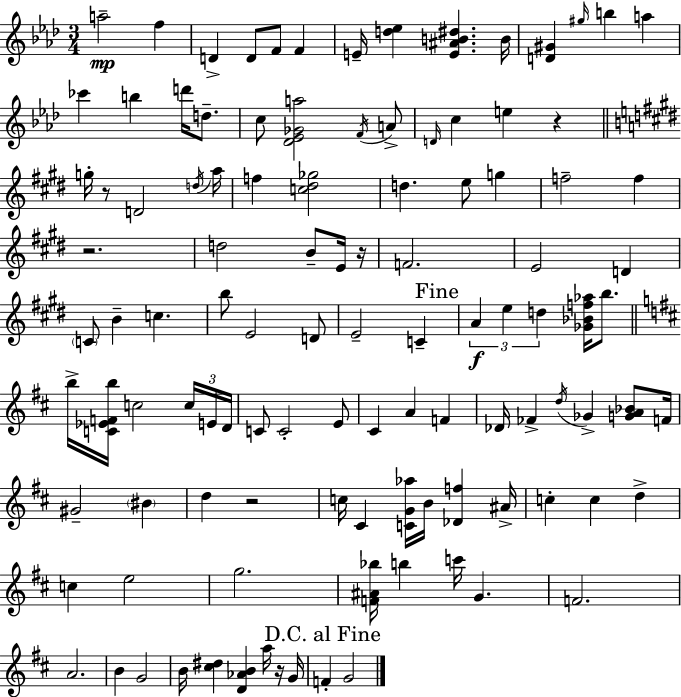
A5/h F5/q D4/q D4/e F4/e F4/q E4/s [D5,Eb5]/q [E4,A#4,B4,D#5]/q. B4/s [D4,G#4]/q {G#5/s} B5/q A5/q Cb6/q B5/q D6/s D5/e. C5/e [Db4,Eb4,Gb4,A5]/h {F4/s} A4/e {D4/s} C5/q E5/q R/q G5/s R/e D4/h {D5/s} A5/s F5/q [C5,D#5,Gb5]/h D5/q. E5/e G5/q F5/h F5/q R/h. D5/h B4/e E4/s R/s F4/h. E4/h D4/q C4/e B4/q C5/q. B5/e E4/h D4/e E4/h C4/q 3(A4/q E5/q D5/q) [Gb4,Bb4,F5,Ab5]/s B5/e. B5/s [C4,Eb4,F4,B5]/s C5/h 3(C5/s E4/s D4/s) C4/e C4/h E4/e C#4/q A4/q F4/q Db4/s Fb4/q {D5/s} Gb4/q [G4,A4,Bb4]/e F4/s G#4/h B#4/q D5/q R/h C5/s C#4/q [C4,G4,Ab5]/s B4/s [Db4,F5]/q A#4/s C5/q C5/q D5/q C5/q E5/h G5/h. [F4,A#4,Bb5]/s B5/q C6/s G4/q. F4/h. A4/h. B4/q G4/h B4/s [C#5,D#5]/q [D4,Ab4,B4]/q A5/s R/s G4/s F4/q G4/h